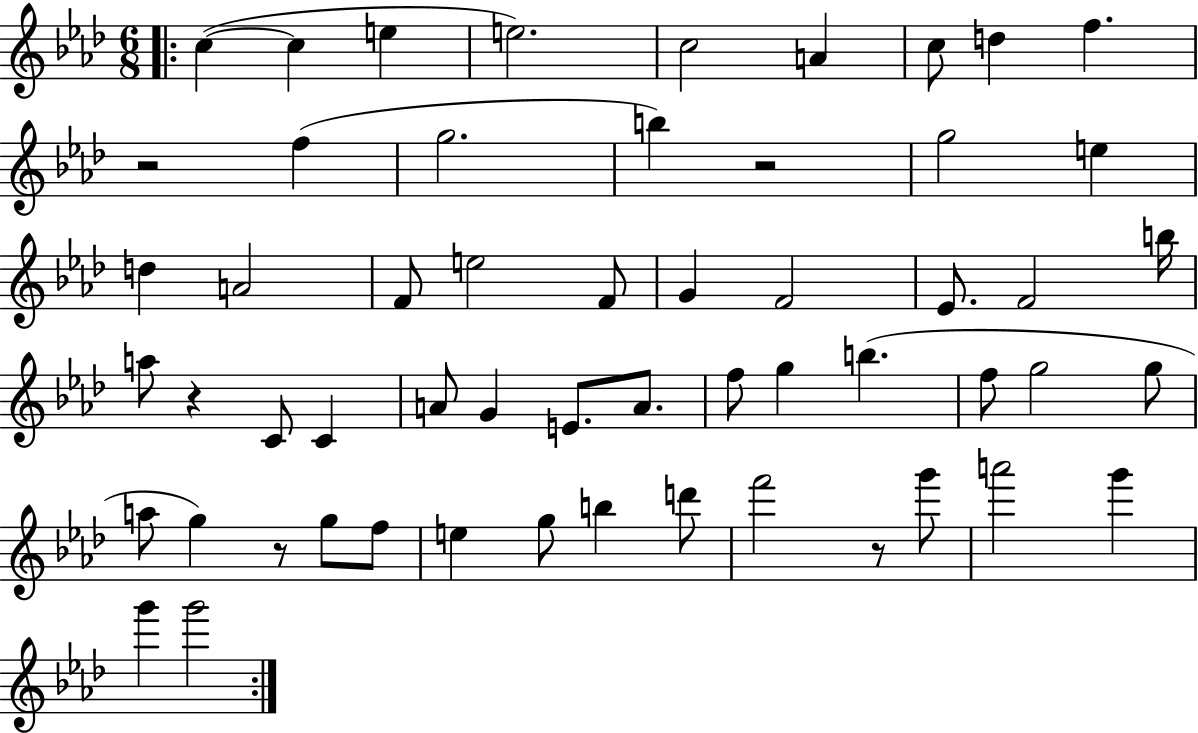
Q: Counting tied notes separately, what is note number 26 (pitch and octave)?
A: C4